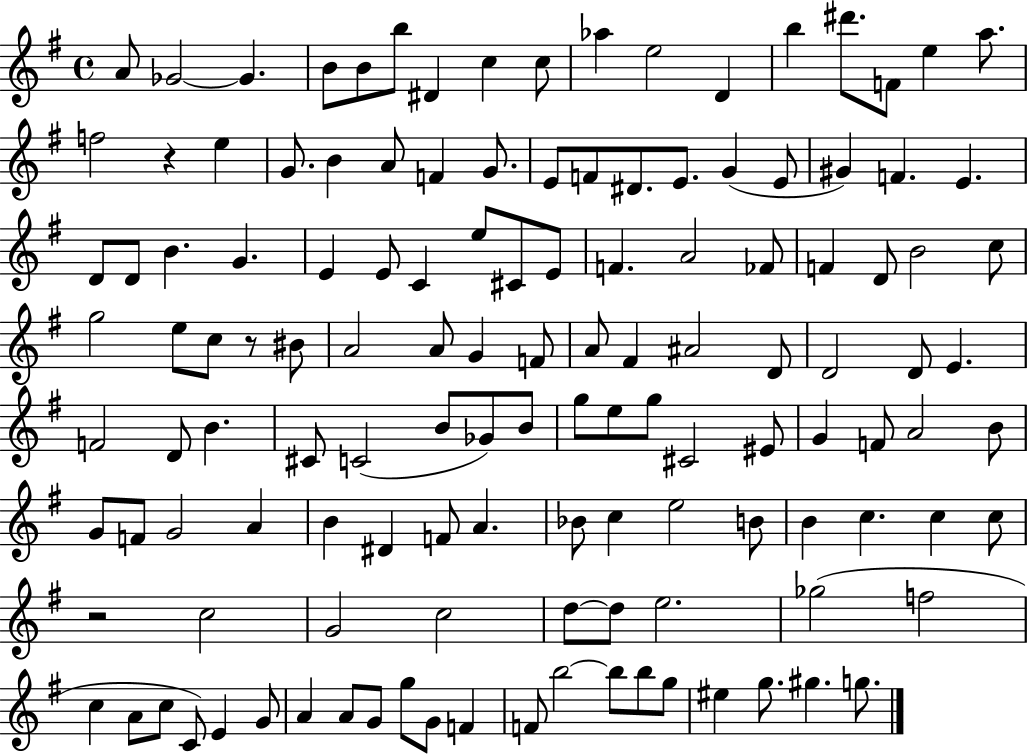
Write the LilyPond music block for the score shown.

{
  \clef treble
  \time 4/4
  \defaultTimeSignature
  \key g \major
  a'8 ges'2~ ges'4. | b'8 b'8 b''8 dis'4 c''4 c''8 | aes''4 e''2 d'4 | b''4 dis'''8. f'8 e''4 a''8. | \break f''2 r4 e''4 | g'8. b'4 a'8 f'4 g'8. | e'8 f'8 dis'8. e'8. g'4( e'8 | gis'4) f'4. e'4. | \break d'8 d'8 b'4. g'4. | e'4 e'8 c'4 e''8 cis'8 e'8 | f'4. a'2 fes'8 | f'4 d'8 b'2 c''8 | \break g''2 e''8 c''8 r8 bis'8 | a'2 a'8 g'4 f'8 | a'8 fis'4 ais'2 d'8 | d'2 d'8 e'4. | \break f'2 d'8 b'4. | cis'8 c'2( b'8 ges'8) b'8 | g''8 e''8 g''8 cis'2 eis'8 | g'4 f'8 a'2 b'8 | \break g'8 f'8 g'2 a'4 | b'4 dis'4 f'8 a'4. | bes'8 c''4 e''2 b'8 | b'4 c''4. c''4 c''8 | \break r2 c''2 | g'2 c''2 | d''8~ d''8 e''2. | ges''2( f''2 | \break c''4 a'8 c''8 c'8) e'4 g'8 | a'4 a'8 g'8 g''8 g'8 f'4 | f'8 b''2~ b''8 b''8 g''8 | eis''4 g''8. gis''4. g''8. | \break \bar "|."
}